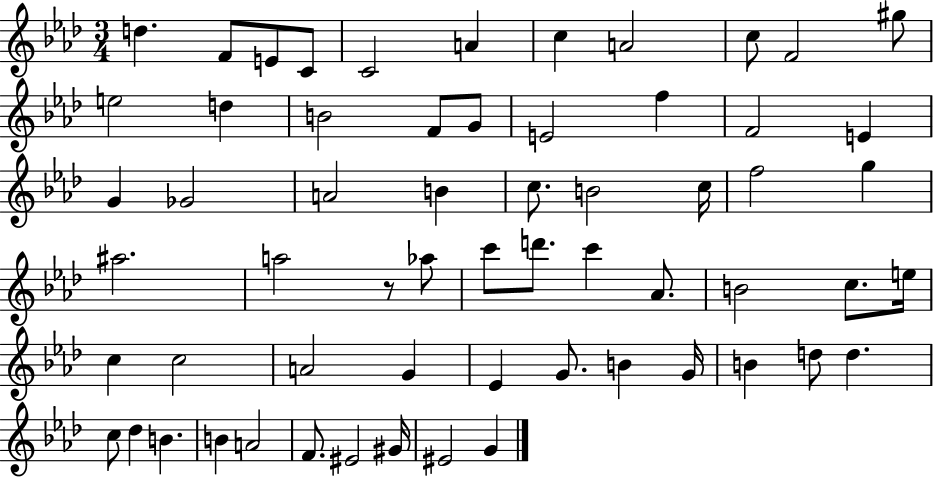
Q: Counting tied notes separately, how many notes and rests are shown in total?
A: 61